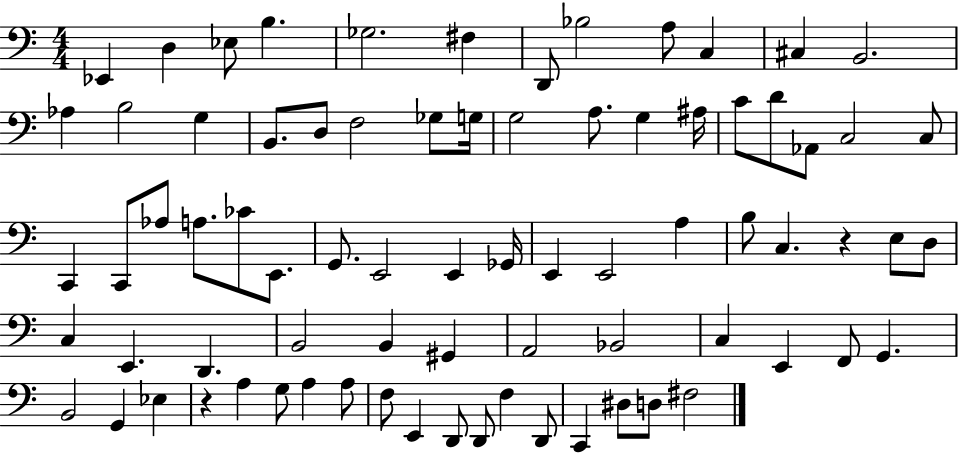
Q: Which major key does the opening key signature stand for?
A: C major